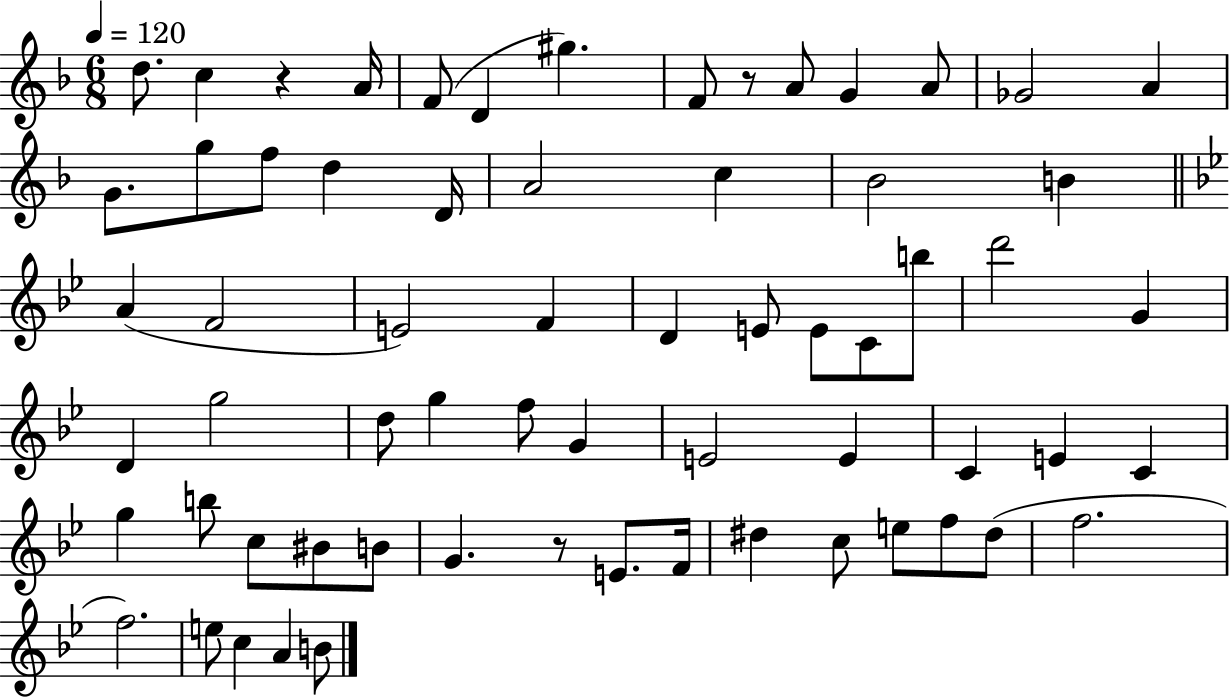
{
  \clef treble
  \numericTimeSignature
  \time 6/8
  \key f \major
  \tempo 4 = 120
  d''8. c''4 r4 a'16 | f'8( d'4 gis''4.) | f'8 r8 a'8 g'4 a'8 | ges'2 a'4 | \break g'8. g''8 f''8 d''4 d'16 | a'2 c''4 | bes'2 b'4 | \bar "||" \break \key g \minor a'4( f'2 | e'2) f'4 | d'4 e'8 e'8 c'8 b''8 | d'''2 g'4 | \break d'4 g''2 | d''8 g''4 f''8 g'4 | e'2 e'4 | c'4 e'4 c'4 | \break g''4 b''8 c''8 bis'8 b'8 | g'4. r8 e'8. f'16 | dis''4 c''8 e''8 f''8 dis''8( | f''2. | \break f''2.) | e''8 c''4 a'4 b'8 | \bar "|."
}